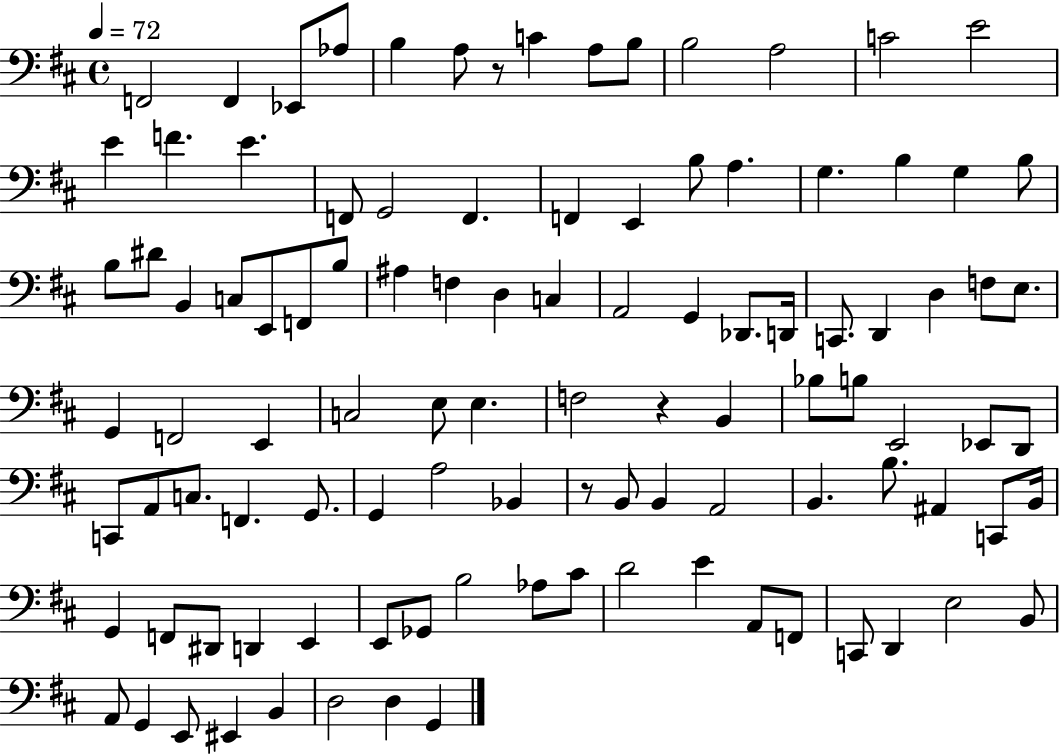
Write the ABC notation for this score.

X:1
T:
M:C
L:1/8
Q:1/4=72
K:D clef=bass
=F,,4 =F,,2 _E,, _A, | B,2 A, z =C2 A, B, | B,4 A,4 | =C4 E4 |
E2 =F3 E3 | =F,, G,,4 =F,,3 | =F,,2 E,,2 B, A,3 | G,3 B,2 G,2 B, |
B, ^D B,,2 =C, E,, =F,, B, | ^A,2 =F,2 D,2 =C,2 | A,,4 G,,2 _D,,3/2 =D,,/2 | =C,,3/2 D,,2 D,2 =F, E,3/2 |
G,,2 =F,,4 E,,2 | =C,4 E, E,3 | =F,4 z2 B,,2 | _B, =B, E,,4 _E,, D,, |
=C,, A,, =C,3/2 =F,,3 G,,3/2 | G,,2 A,4 _B,,2 | z B,, B,,2 A,,4 | B,,3 B,3/2 ^A,,2 =C,, B,,/2 |
G,,2 =F,, ^D,, =D,,2 E,,2 | E,, _G,, B,4 _A, C | D4 E2 A,, =F,, | =C,, D,,2 E,4 B,, |
A,, G,,2 E,, ^E,,2 B,,2 | D,4 D,2 G,,2 |]